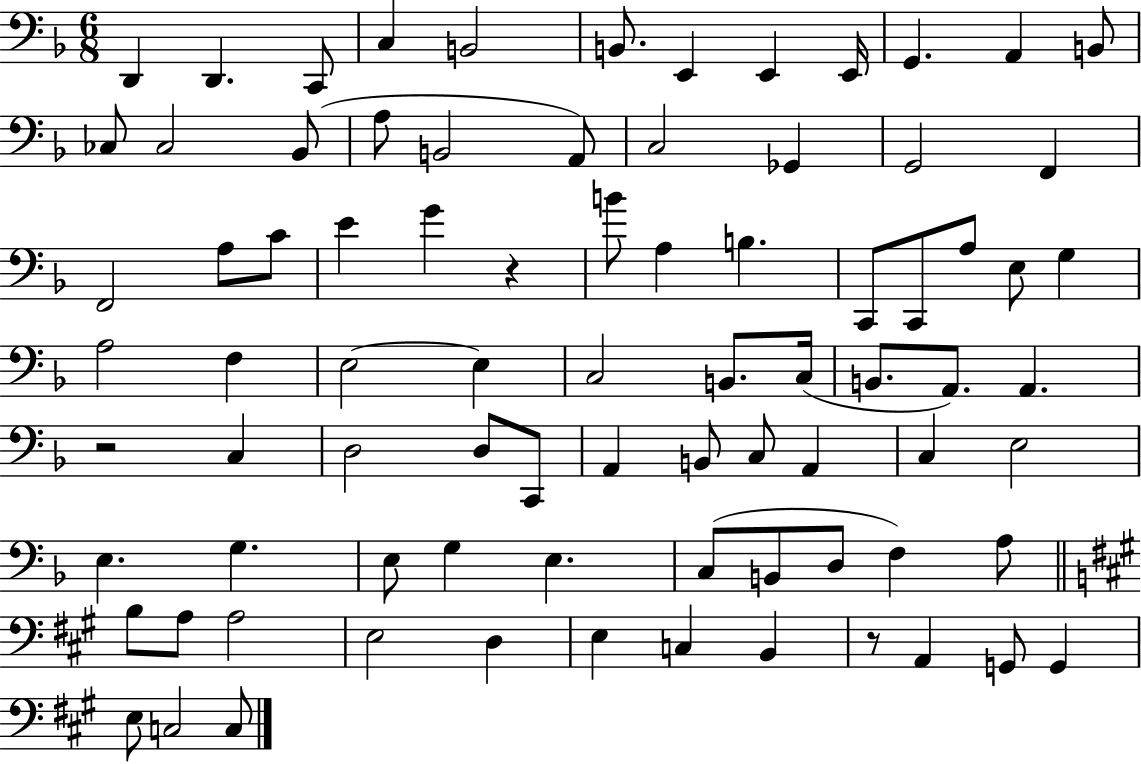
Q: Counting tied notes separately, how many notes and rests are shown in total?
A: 82